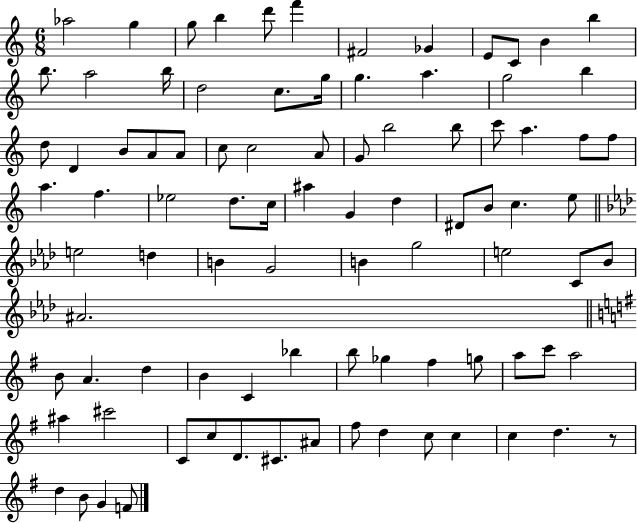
{
  \clef treble
  \numericTimeSignature
  \time 6/8
  \key c \major
  aes''2 g''4 | g''8 b''4 d'''8 f'''4 | fis'2 ges'4 | e'8 c'8 b'4 b''4 | \break b''8. a''2 b''16 | d''2 c''8. g''16 | g''4. a''4. | g''2 b''4 | \break d''8 d'4 b'8 a'8 a'8 | c''8 c''2 a'8 | g'8 b''2 b''8 | c'''8 a''4. f''8 f''8 | \break a''4. f''4. | ees''2 d''8. c''16 | ais''4 g'4 d''4 | dis'8 b'8 c''4. e''8 | \break \bar "||" \break \key f \minor e''2 d''4 | b'4 g'2 | b'4 g''2 | e''2 c'8 bes'8 | \break ais'2. | \bar "||" \break \key g \major b'8 a'4. d''4 | b'4 c'4 bes''4 | b''8 ges''4 fis''4 g''8 | a''8 c'''8 a''2 | \break ais''4 cis'''2 | c'8 c''8 d'8. cis'8. ais'8 | fis''8 d''4 c''8 c''4 | c''4 d''4. r8 | \break d''4 b'8 g'4 f'8 | \bar "|."
}